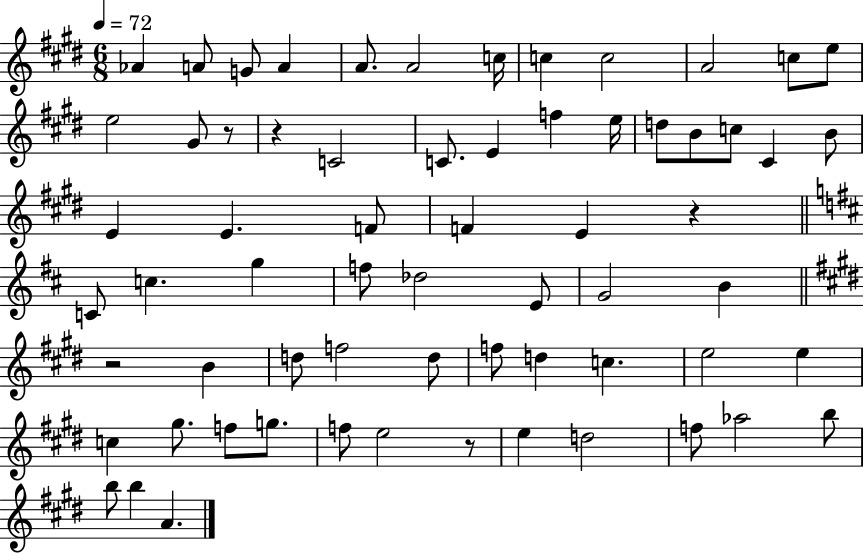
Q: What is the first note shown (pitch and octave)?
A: Ab4